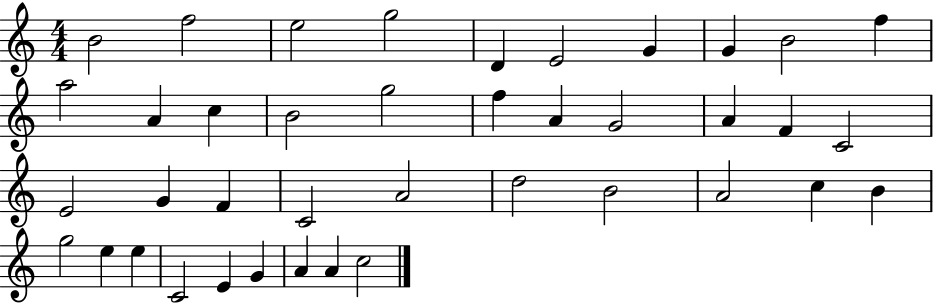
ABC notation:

X:1
T:
M:4/4
L:1/8
K:C
B4 f4 | e4 g4 | D2 E4 G2 | G2 B4 f2 |
a4 A2 c2 | B4 g4 | f2 A2 G4 | A2 F2 C4 |
E4 G2 F2 | C4 A4 | d4 B4 | A4 c2 B2 |
g4 e2 e2 | C4 E2 G2 | A2 A2 c4 |]